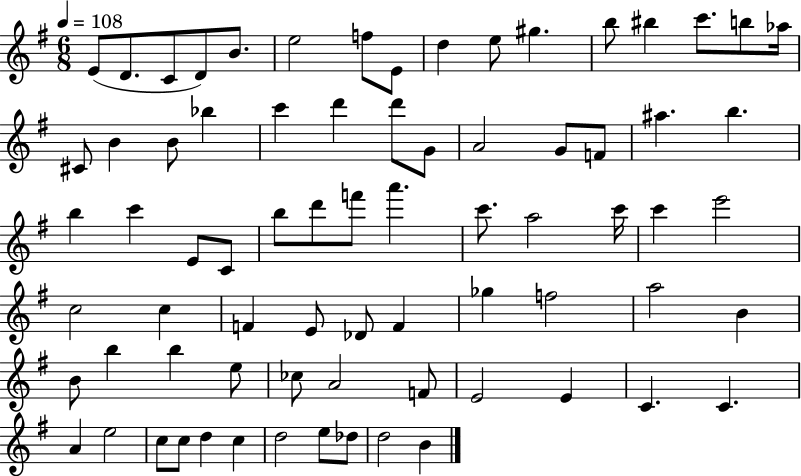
E4/e D4/e. C4/e D4/e B4/e. E5/h F5/e E4/e D5/q E5/e G#5/q. B5/e B#5/q C6/e. B5/e Ab5/s C#4/e B4/q B4/e Bb5/q C6/q D6/q D6/e G4/e A4/h G4/e F4/e A#5/q. B5/q. B5/q C6/q E4/e C4/e B5/e D6/e F6/e A6/q. C6/e. A5/h C6/s C6/q E6/h C5/h C5/q F4/q E4/e Db4/e F4/q Gb5/q F5/h A5/h B4/q B4/e B5/q B5/q E5/e Cb5/e A4/h F4/e E4/h E4/q C4/q. C4/q. A4/q E5/h C5/e C5/e D5/q C5/q D5/h E5/e Db5/e D5/h B4/q